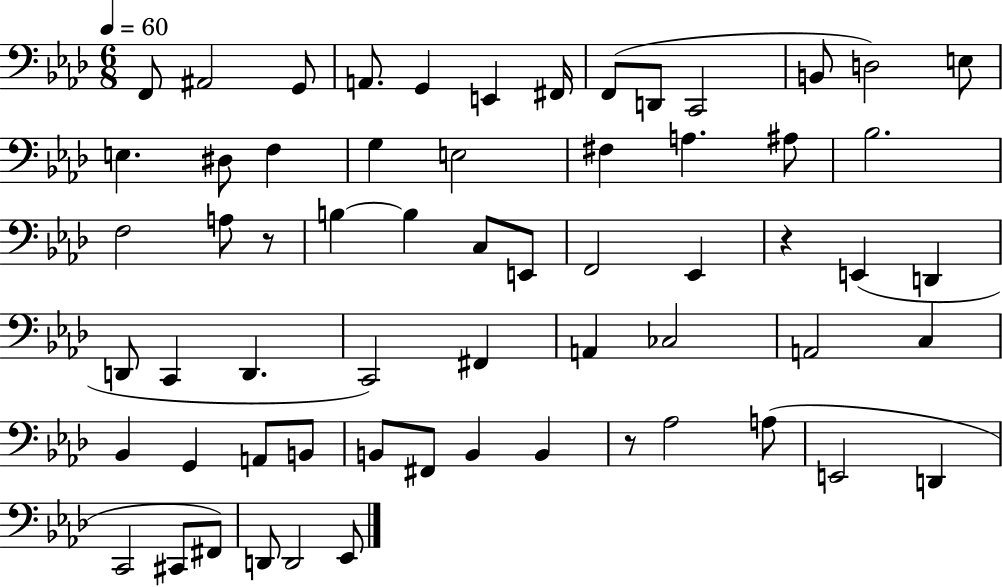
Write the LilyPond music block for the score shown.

{
  \clef bass
  \numericTimeSignature
  \time 6/8
  \key aes \major
  \tempo 4 = 60
  f,8 ais,2 g,8 | a,8. g,4 e,4 fis,16 | f,8( d,8 c,2 | b,8 d2) e8 | \break e4. dis8 f4 | g4 e2 | fis4 a4. ais8 | bes2. | \break f2 a8 r8 | b4~ b4 c8 e,8 | f,2 ees,4 | r4 e,4( d,4 | \break d,8 c,4 d,4. | c,2) fis,4 | a,4 ces2 | a,2 c4 | \break bes,4 g,4 a,8 b,8 | b,8 fis,8 b,4 b,4 | r8 aes2 a8( | e,2 d,4 | \break c,2 cis,8 fis,8) | d,8 d,2 ees,8 | \bar "|."
}